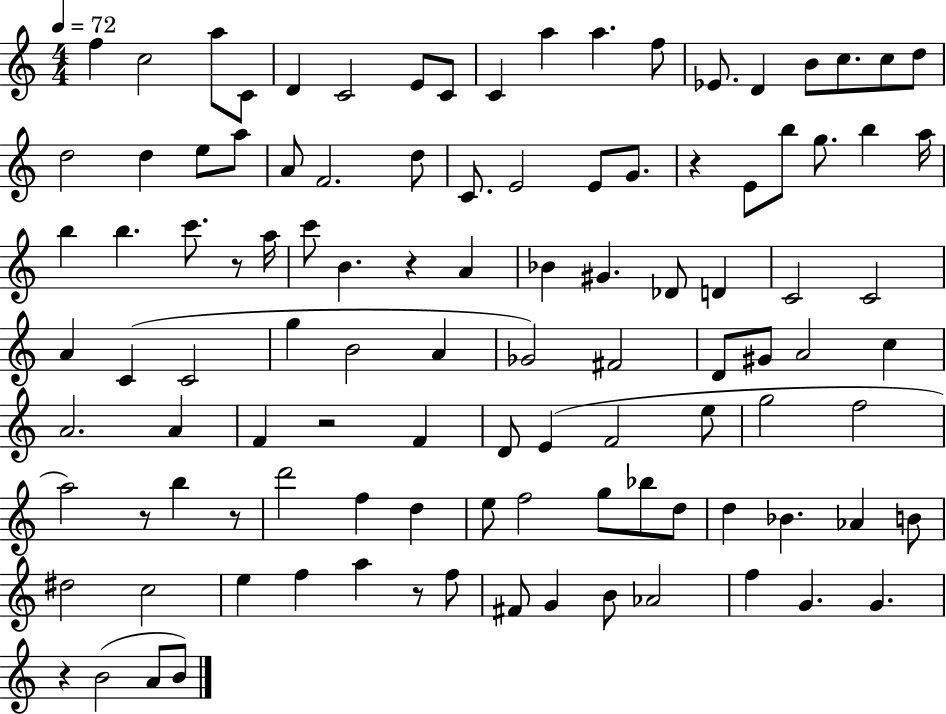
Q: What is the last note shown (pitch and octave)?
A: B4